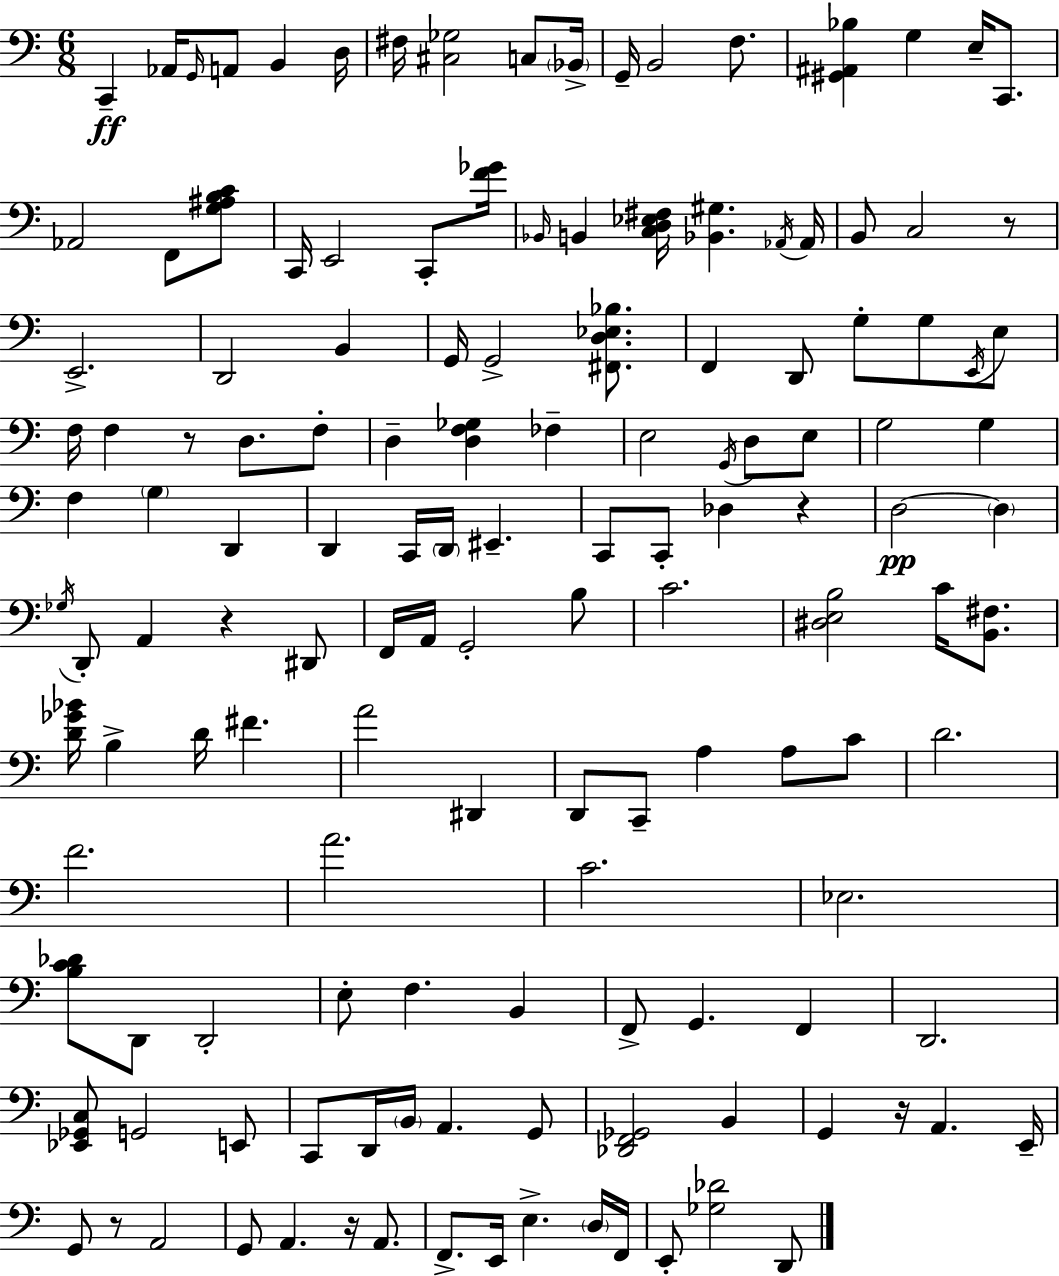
X:1
T:
M:6/8
L:1/8
K:Am clef=bass
!ff!!tenuto!C,,2 _A,,/2 {G,,/2} =A,, B,,2 D,/2 | ^F,/2 [^C,_G,]4 =C, !accent!_B,,/2 | !tenuto!G,,/2 B,,4 F,3/2 | [^G,,^A,,_B,]2 =G,2 !tenuto!E,/2 C,,3/2 |
_A,,4 F,, [G,^A,B,C] | C,,/2 E,,4 .C,, [F_G]/2 | {_B,,/2} =B,,2 [C,D,_E,^F,]/2 [_B,,^G,]3 {/_A,,/2} _A,,/2 | B,, C,4 z |
!accent!E,,6 | D,,4 B,,2 | G,,/2 !accent!G,,4 [^F,,D,_E,_B,]3/2 | F,,2 D,, .G, G, {/E,,/2} E, |
F,/2 F,2 z D,3/2 .F, | !tenuto!D,2 [D,F,_G,]2 !tenuto!_F,2 | E,4 {/G,,/2} D, E, | G,4 G,2 |
F,2 G,2 D,,2 | D,,2 C,,/2 D,,/2 !tenuto!^E,,3 | C,, .C,, _D,2 z2 | !pp!D,4- D,2 |
{/_G,/2} .D,, A,,2 z2 ^D,, | F,,/2 A,,/2 .G,,4 B, | C6 | [^D,E,B,]4 C/2 [B,,^F,]3/2 |
[D_G_B]/2 !accent!=B,2 D/2 ^F3 | A4 ^D,,2 | D,, !tenuto!C,, A,2 A, C | D6 |
F6 | A6 | C6 | _E,6 |
[B,C_D] =D,, .=D,,4 | .E, F,3 B,,2 | !accent!F,, G,,3 F,,2 | D,,6 |
[_E,,_G,,C,] =G,,4 =E,, | C,, D,,/2 B,,/2 A,,3 G,, | [_D,,F,,_G,,]4 B,,2 | G,,2 z/2 A,,3 !tenuto!E,,/2 |
G,, z A,,4 | G,, A,,3 z/2 A,,3/2 | !accent!F,,3/2 E,,/2 !accent!E,3 D,/2 F,,/2 | .E,, [_G,_D]4 =D,, |]